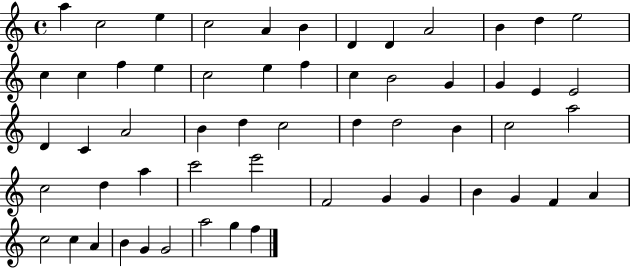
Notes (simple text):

A5/q C5/h E5/q C5/h A4/q B4/q D4/q D4/q A4/h B4/q D5/q E5/h C5/q C5/q F5/q E5/q C5/h E5/q F5/q C5/q B4/h G4/q G4/q E4/q E4/h D4/q C4/q A4/h B4/q D5/q C5/h D5/q D5/h B4/q C5/h A5/h C5/h D5/q A5/q C6/h E6/h F4/h G4/q G4/q B4/q G4/q F4/q A4/q C5/h C5/q A4/q B4/q G4/q G4/h A5/h G5/q F5/q